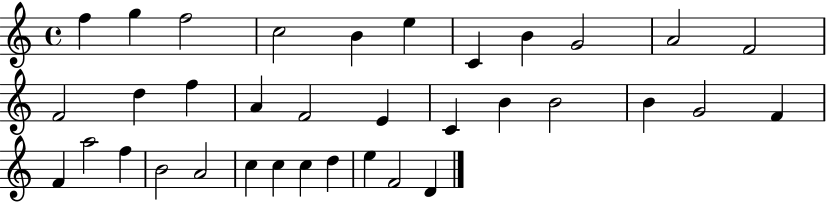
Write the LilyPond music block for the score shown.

{
  \clef treble
  \time 4/4
  \defaultTimeSignature
  \key c \major
  f''4 g''4 f''2 | c''2 b'4 e''4 | c'4 b'4 g'2 | a'2 f'2 | \break f'2 d''4 f''4 | a'4 f'2 e'4 | c'4 b'4 b'2 | b'4 g'2 f'4 | \break f'4 a''2 f''4 | b'2 a'2 | c''4 c''4 c''4 d''4 | e''4 f'2 d'4 | \break \bar "|."
}